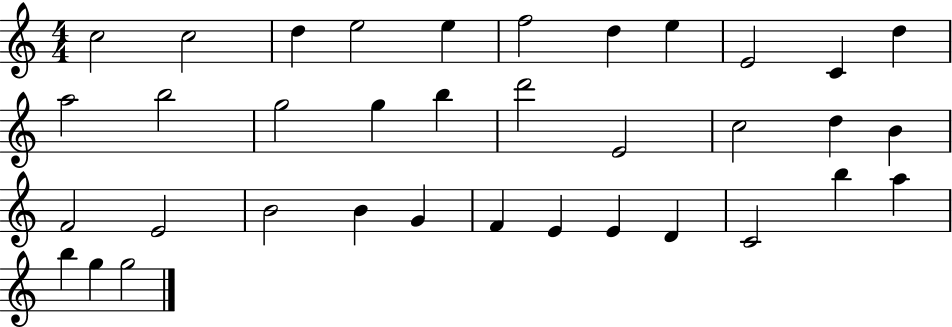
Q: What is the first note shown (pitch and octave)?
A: C5